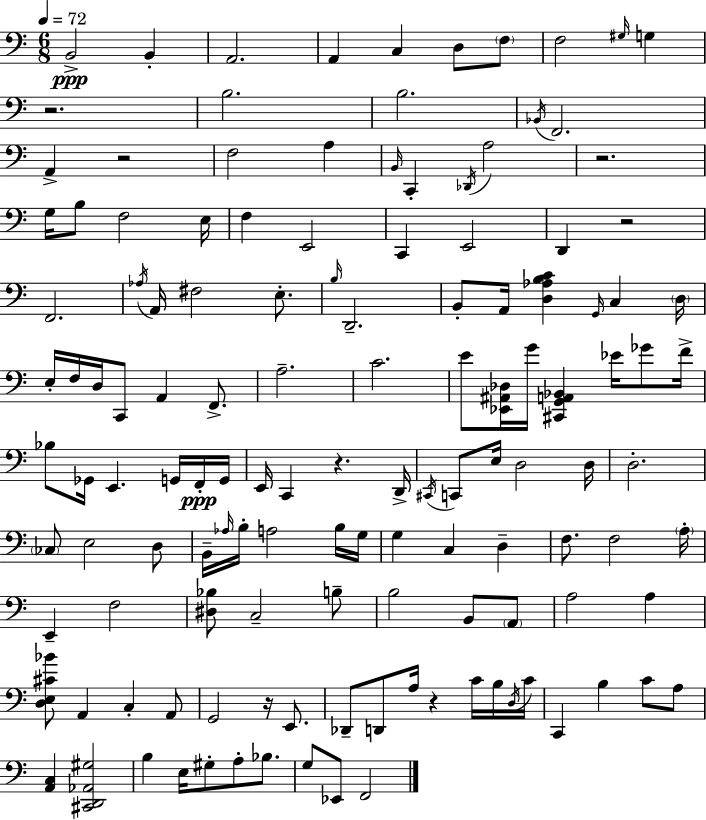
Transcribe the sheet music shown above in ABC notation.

X:1
T:
M:6/8
L:1/8
Q:1/4=72
K:Am clef=bass
!ppp!!accent!B,,4 .B,,2 | A,,6 | A,,2 C,2 D, F, | F,4 {^G,/2} =G,2 |
z6 | B,6 | B,6 | {/_B,,/2} F,,6 |
!accent!A,,2 z4 | F,4 A,2 | {B,,/2} .C,,2 {/_D,,/2} A,4 | z6 |
G,/2 B, F,4 E,/2 | F,2 E,,4 | C,,2 E,,4 | D,,2 z4 |
F,,6 | {/_A,/2} =A,,/2 ^F,4 .E,3/2 | {B,/2} !tenuto!D,,6 | .B,, A,,/2 [D,_A,B,C]2 {G,,/2} C,2 D,/2 |
.E,/2 F,/2 D,/2 C,, A,,2 !accent!F,,3/2 | !tenuto!A,6 | C6 | E [_E,,^A,,_D,]/2 G/2 [^C,,G,,=A,,_B,,]2 _E/2 _G !accent!F/2 |
_B, _G,,/2 E,,3 =G,,/2 !ppp!.F,,/2 =G,,/2 | E,,/2 C,,2 z3 !accent!D,,/2 | {/^C,,/2} =C,, E,/2 D,4 D,/2 | .D,6 |
_C, E,4 D, | !tenuto!B,,/2 {_A,/2} .B,/2 =A,4 B,/2 G,/2 | G,2 C,2 !tenuto!D,2 | F,3/2 F,4 .A,/2 |
!tenuto!E,,2 F,4 | [^D,_B,] !tenuto!C,4 !tenuto!=B, | B,4 B,, A,, | A,4 A,2 |
[D,E,^C_B] A,,2 .=C,2 A,, | G,,4 z/2 E,,3/2 | !tenuto!_D,, =D,, A,/2 z2 C/2 B,/2 {/=D,/2} C/2 | C,,2 B,2 C A, |
[A,,C,]2 [^C,,D,,_A,,^G,]4 | B,2 E,/2 .^G, .A, _B,3/2 | G, _E,, F,,4 |]